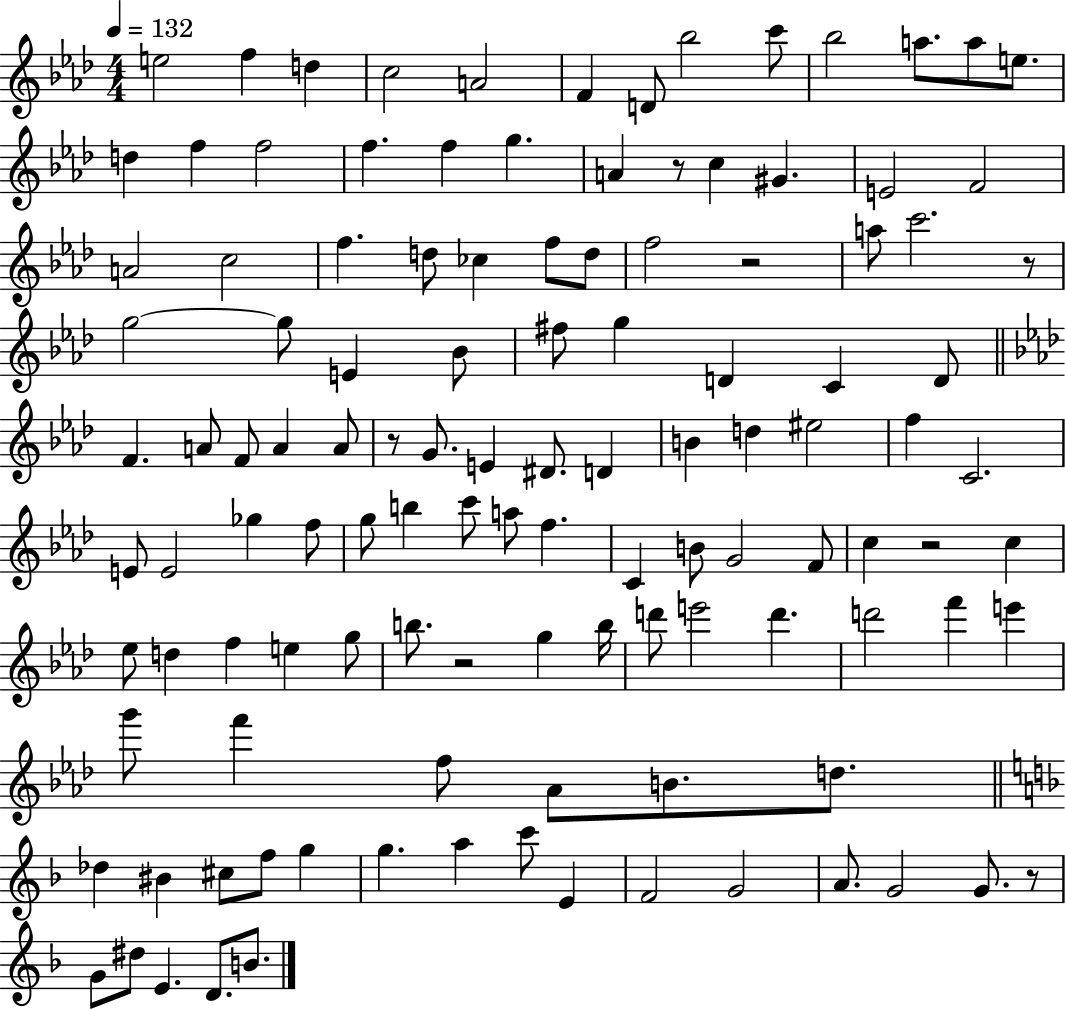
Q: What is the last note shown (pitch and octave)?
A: B4